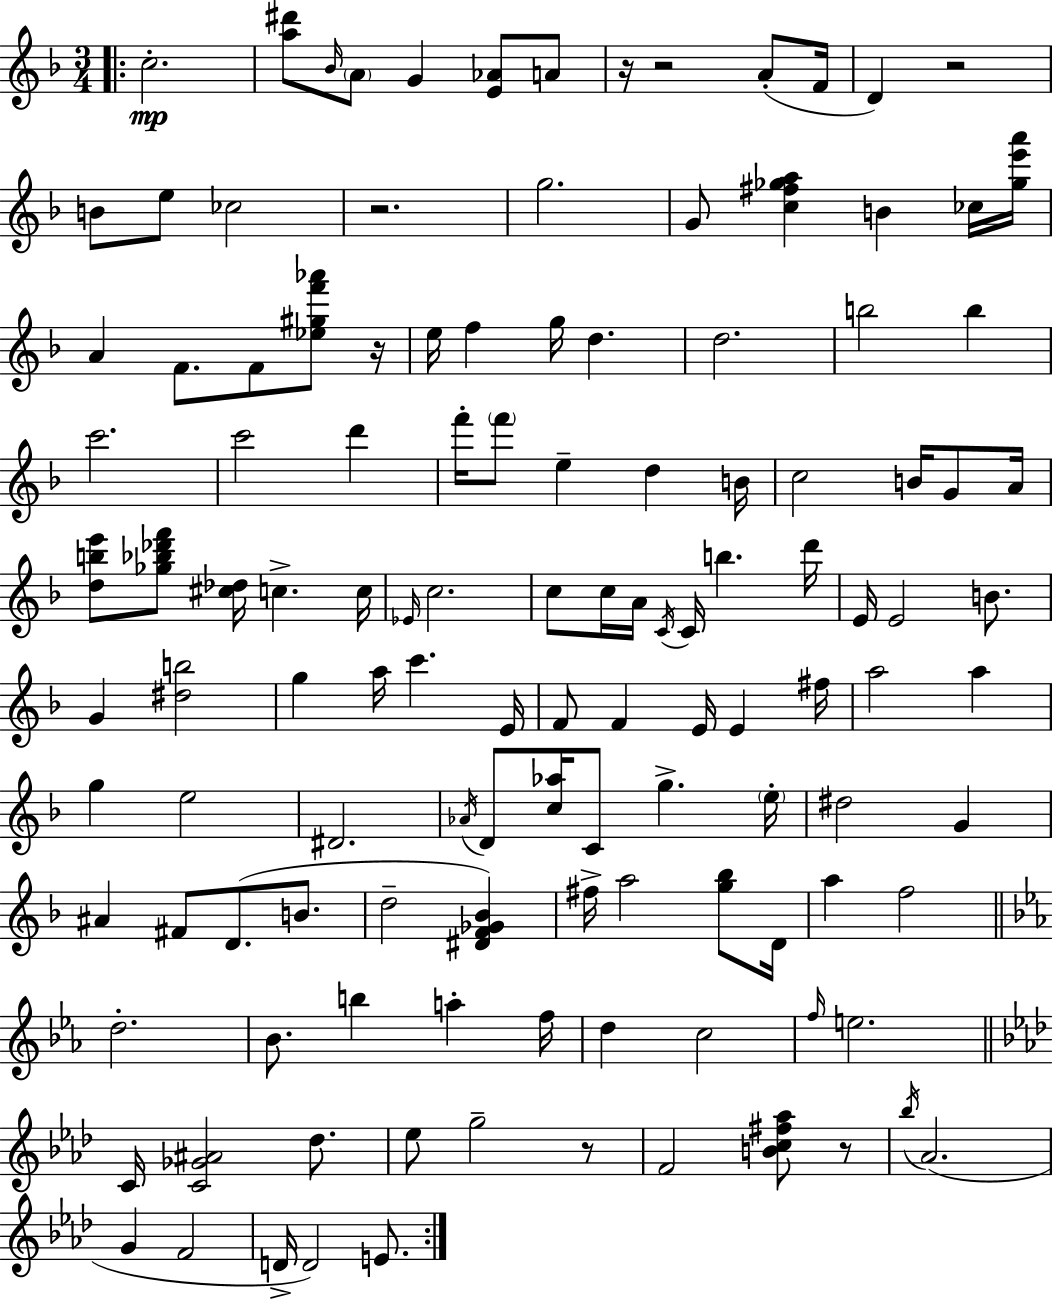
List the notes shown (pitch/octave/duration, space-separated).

C5/h. [A5,D#6]/e {Bb4/s} A4/e G4/q [E4,Ab4]/e A4/e R/s R/h A4/e F4/s D4/q R/h B4/e E5/e Cb5/h R/h. G5/h. G4/e [C5,F#5,Gb5,A5]/q B4/q Cb5/s [Gb5,E6,A6]/s A4/q F4/e. F4/e [Eb5,G#5,F6,Ab6]/e R/s E5/s F5/q G5/s D5/q. D5/h. B5/h B5/q C6/h. C6/h D6/q F6/s F6/e E5/q D5/q B4/s C5/h B4/s G4/e A4/s [D5,B5,E6]/e [Gb5,Bb5,Db6,F6]/e [C#5,Db5]/s C5/q. C5/s {Eb4/s} C5/h. C5/e C5/s A4/s {C4/s} C4/s B5/q. D6/s E4/s E4/h B4/e. G4/q [D#5,B5]/h G5/q A5/s C6/q. E4/s F4/e F4/q E4/s E4/q F#5/s A5/h A5/q G5/q E5/h D#4/h. {Ab4/s} D4/e [C5,Ab5]/s C4/e G5/q. E5/s D#5/h G4/q A#4/q F#4/e D4/e. B4/e. D5/h [D#4,F4,Gb4,Bb4]/q F#5/s A5/h [G5,Bb5]/e D4/s A5/q F5/h D5/h. Bb4/e. B5/q A5/q F5/s D5/q C5/h {F5/s} E5/h. C4/s [C4,Gb4,A#4]/h Db5/e. Eb5/e G5/h R/e F4/h [B4,C5,F#5,Ab5]/e R/e {Bb5/s} Ab4/h. G4/q F4/h D4/s D4/h E4/e.